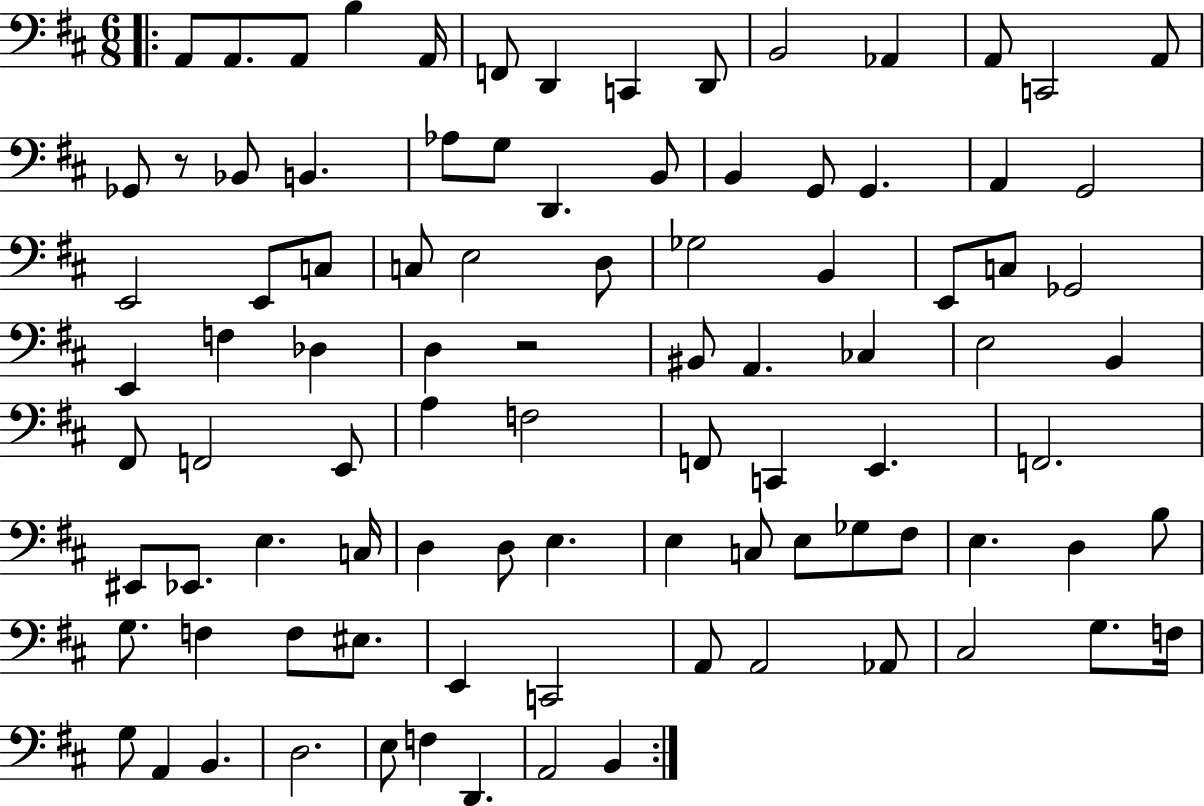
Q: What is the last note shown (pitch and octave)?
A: B2